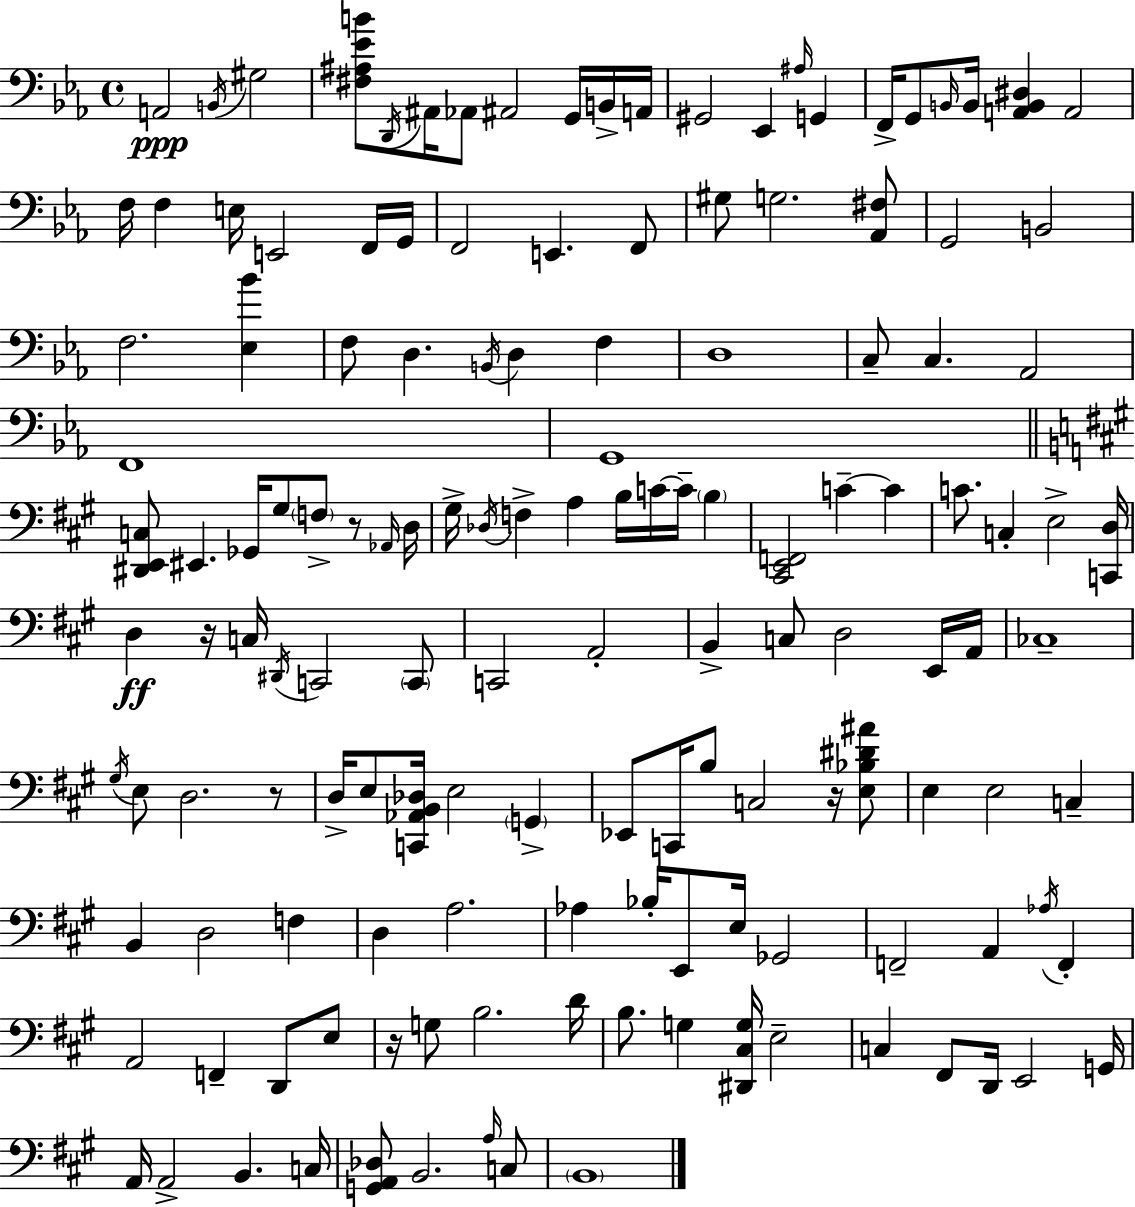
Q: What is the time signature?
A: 4/4